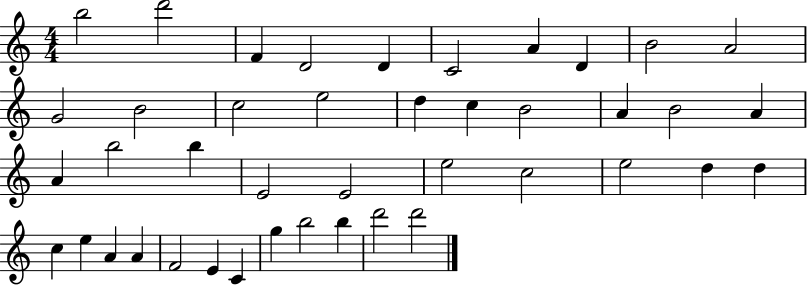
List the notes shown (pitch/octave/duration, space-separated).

B5/h D6/h F4/q D4/h D4/q C4/h A4/q D4/q B4/h A4/h G4/h B4/h C5/h E5/h D5/q C5/q B4/h A4/q B4/h A4/q A4/q B5/h B5/q E4/h E4/h E5/h C5/h E5/h D5/q D5/q C5/q E5/q A4/q A4/q F4/h E4/q C4/q G5/q B5/h B5/q D6/h D6/h